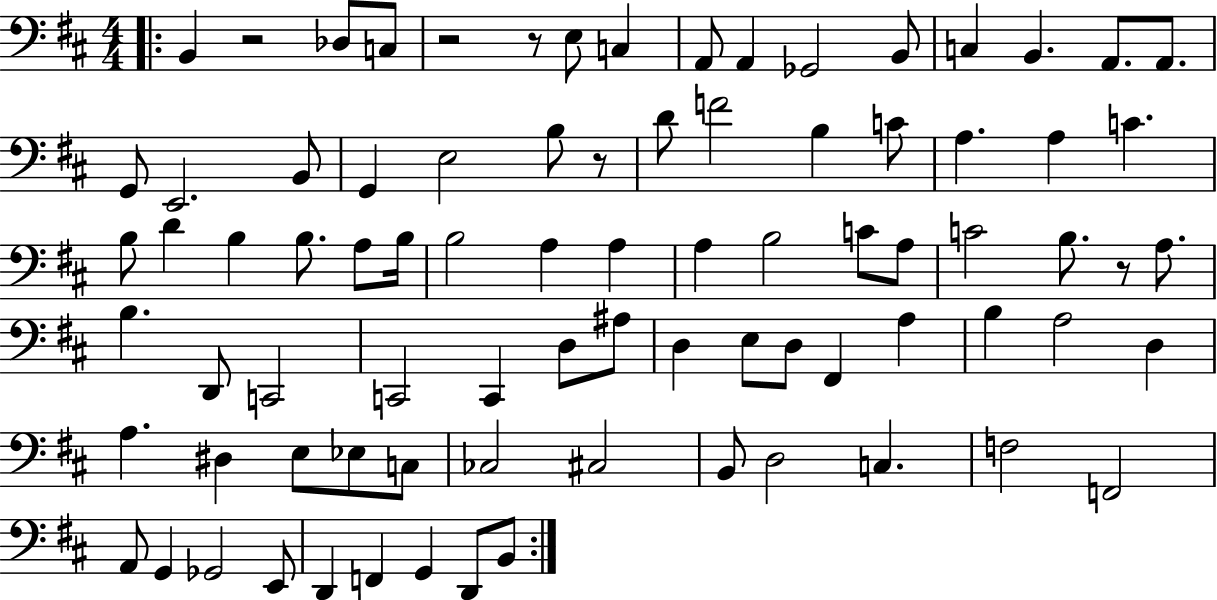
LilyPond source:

{
  \clef bass
  \numericTimeSignature
  \time 4/4
  \key d \major
  \repeat volta 2 { \bar ".|:" b,4 r2 des8 c8 | r2 r8 e8 c4 | a,8 a,4 ges,2 b,8 | c4 b,4. a,8. a,8. | \break g,8 e,2. b,8 | g,4 e2 b8 r8 | d'8 f'2 b4 c'8 | a4. a4 c'4. | \break b8 d'4 b4 b8. a8 b16 | b2 a4 a4 | a4 b2 c'8 a8 | c'2 b8. r8 a8. | \break b4. d,8 c,2 | c,2 c,4 d8 ais8 | d4 e8 d8 fis,4 a4 | b4 a2 d4 | \break a4. dis4 e8 ees8 c8 | ces2 cis2 | b,8 d2 c4. | f2 f,2 | \break a,8 g,4 ges,2 e,8 | d,4 f,4 g,4 d,8 b,8 | }
}